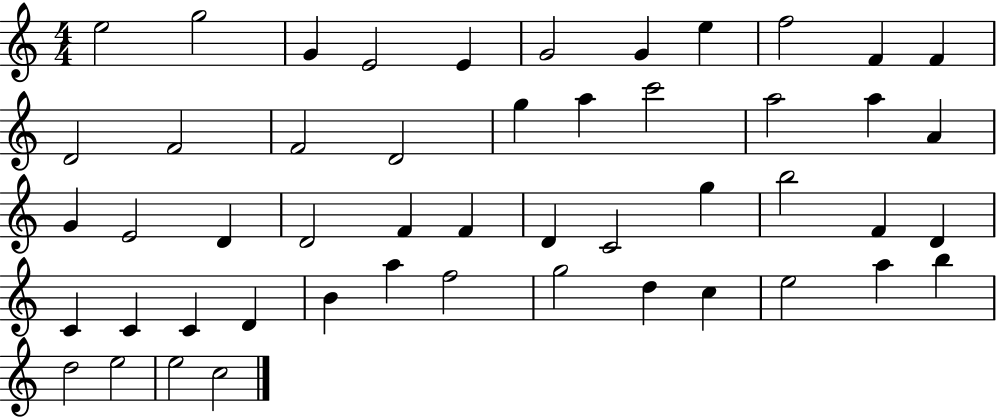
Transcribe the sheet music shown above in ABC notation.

X:1
T:
M:4/4
L:1/8
K:C
e4 g4 | G2 E4 E2 | G4 G2 e2 | f4 F2 F2 |
D4 F4 | F4 D4 | g2 a2 c'4 | a4 a2 A2 |
G2 E4 D2 | D4 F2 F2 | D2 C4 g2 | b4 F2 D2 |
C2 C2 C2 D2 | B2 a2 f4 | g4 d2 c2 | e4 a2 b2 |
d4 e4 | e4 c4 |]